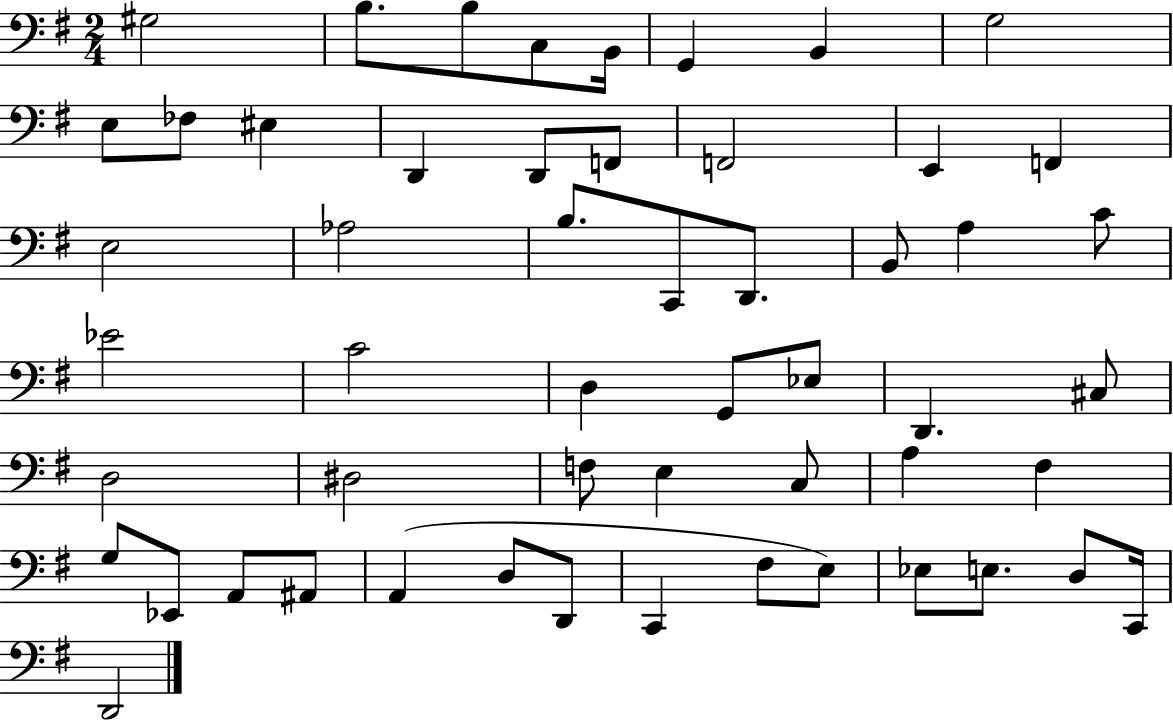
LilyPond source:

{
  \clef bass
  \numericTimeSignature
  \time 2/4
  \key g \major
  gis2 | b8. b8 c8 b,16 | g,4 b,4 | g2 | \break e8 fes8 eis4 | d,4 d,8 f,8 | f,2 | e,4 f,4 | \break e2 | aes2 | b8. c,8 d,8. | b,8 a4 c'8 | \break ees'2 | c'2 | d4 g,8 ees8 | d,4. cis8 | \break d2 | dis2 | f8 e4 c8 | a4 fis4 | \break g8 ees,8 a,8 ais,8 | a,4( d8 d,8 | c,4 fis8 e8) | ees8 e8. d8 c,16 | \break d,2 | \bar "|."
}